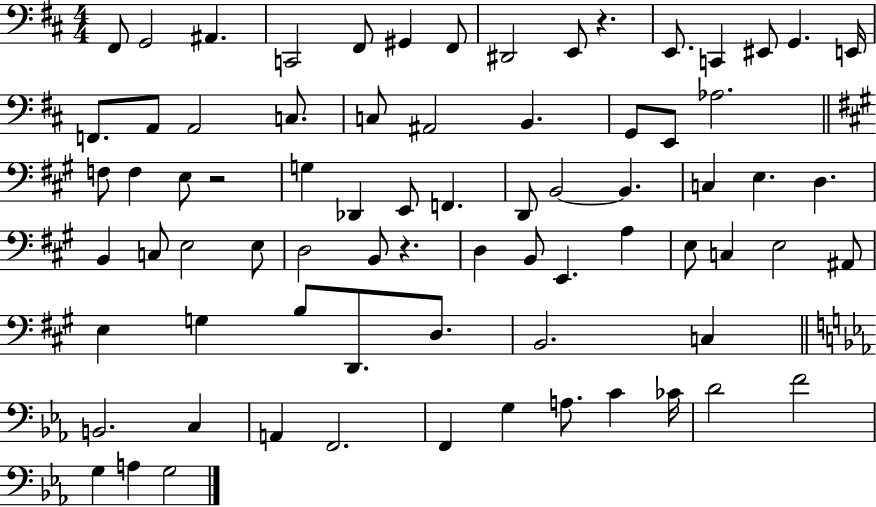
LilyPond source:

{
  \clef bass
  \numericTimeSignature
  \time 4/4
  \key d \major
  fis,8 g,2 ais,4. | c,2 fis,8 gis,4 fis,8 | dis,2 e,8 r4. | e,8. c,4 eis,8 g,4. e,16 | \break f,8. a,8 a,2 c8. | c8 ais,2 b,4. | g,8 e,8 aes2. | \bar "||" \break \key a \major f8 f4 e8 r2 | g4 des,4 e,8 f,4. | d,8 b,2~ b,4. | c4 e4. d4. | \break b,4 c8 e2 e8 | d2 b,8 r4. | d4 b,8 e,4. a4 | e8 c4 e2 ais,8 | \break e4 g4 b8 d,8. d8. | b,2. c4 | \bar "||" \break \key c \minor b,2. c4 | a,4 f,2. | f,4 g4 a8. c'4 ces'16 | d'2 f'2 | \break g4 a4 g2 | \bar "|."
}